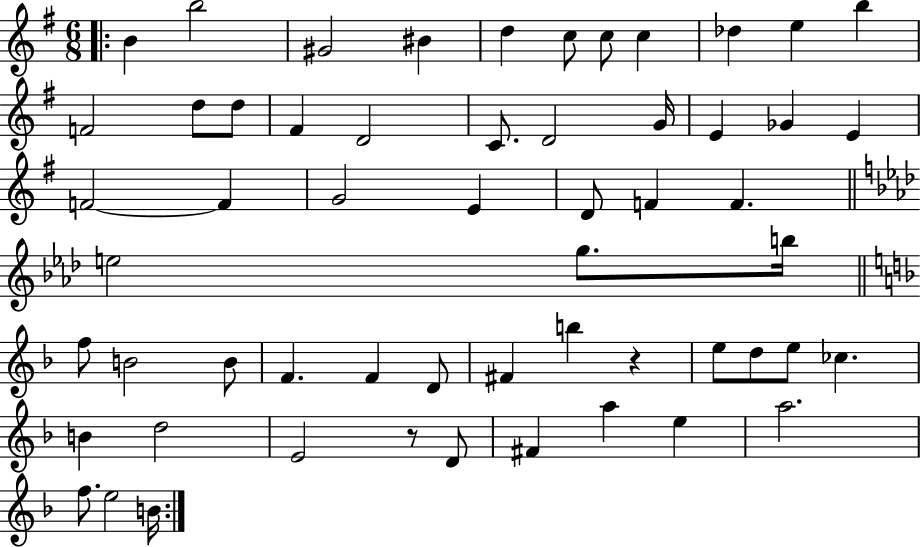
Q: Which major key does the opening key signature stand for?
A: G major